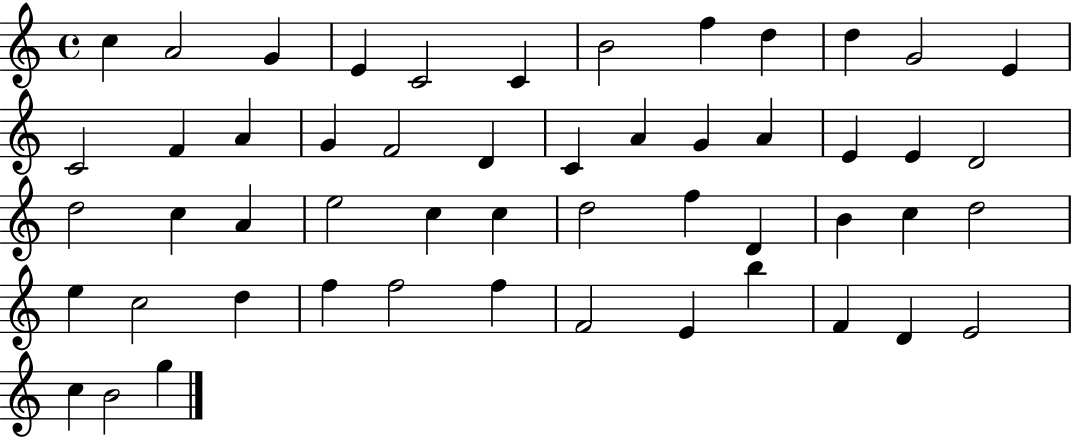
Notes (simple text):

C5/q A4/h G4/q E4/q C4/h C4/q B4/h F5/q D5/q D5/q G4/h E4/q C4/h F4/q A4/q G4/q F4/h D4/q C4/q A4/q G4/q A4/q E4/q E4/q D4/h D5/h C5/q A4/q E5/h C5/q C5/q D5/h F5/q D4/q B4/q C5/q D5/h E5/q C5/h D5/q F5/q F5/h F5/q F4/h E4/q B5/q F4/q D4/q E4/h C5/q B4/h G5/q